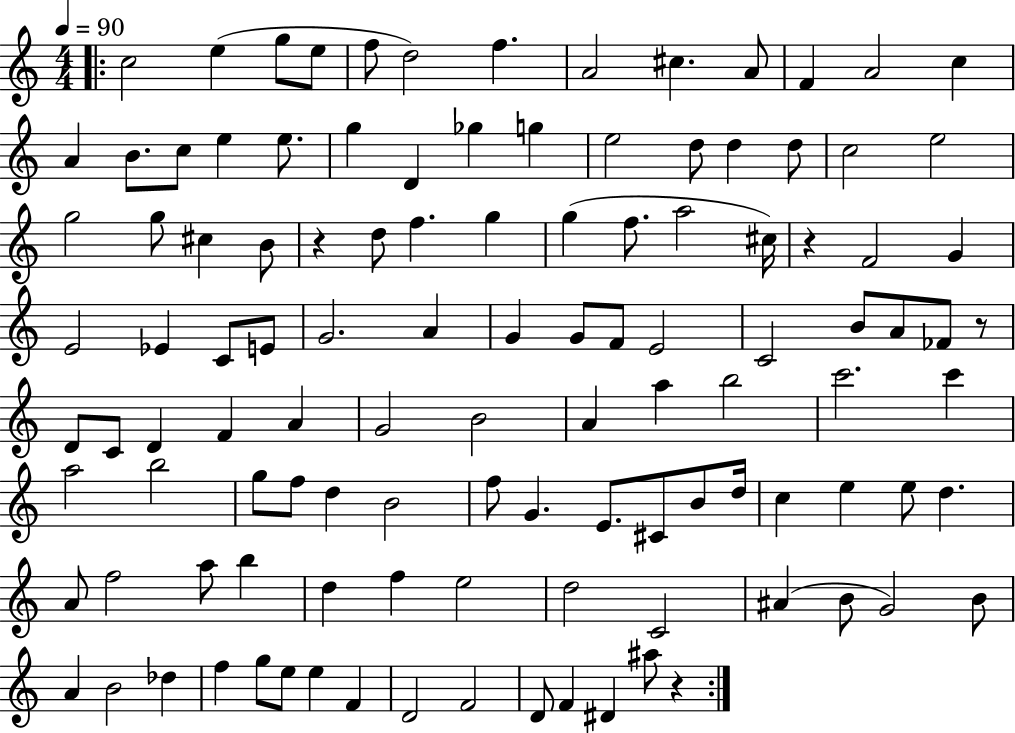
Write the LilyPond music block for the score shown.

{
  \clef treble
  \numericTimeSignature
  \time 4/4
  \key c \major
  \tempo 4 = 90
  \repeat volta 2 { \bar ".|:" c''2 e''4( g''8 e''8 | f''8 d''2) f''4. | a'2 cis''4. a'8 | f'4 a'2 c''4 | \break a'4 b'8. c''8 e''4 e''8. | g''4 d'4 ges''4 g''4 | e''2 d''8 d''4 d''8 | c''2 e''2 | \break g''2 g''8 cis''4 b'8 | r4 d''8 f''4. g''4 | g''4( f''8. a''2 cis''16) | r4 f'2 g'4 | \break e'2 ees'4 c'8 e'8 | g'2. a'4 | g'4 g'8 f'8 e'2 | c'2 b'8 a'8 fes'8 r8 | \break d'8 c'8 d'4 f'4 a'4 | g'2 b'2 | a'4 a''4 b''2 | c'''2. c'''4 | \break a''2 b''2 | g''8 f''8 d''4 b'2 | f''8 g'4. e'8. cis'8 b'8 d''16 | c''4 e''4 e''8 d''4. | \break a'8 f''2 a''8 b''4 | d''4 f''4 e''2 | d''2 c'2 | ais'4( b'8 g'2) b'8 | \break a'4 b'2 des''4 | f''4 g''8 e''8 e''4 f'4 | d'2 f'2 | d'8 f'4 dis'4 ais''8 r4 | \break }
}